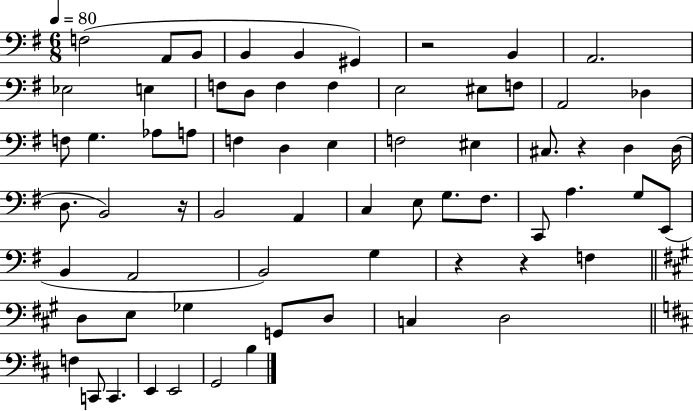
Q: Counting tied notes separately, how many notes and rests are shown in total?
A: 67